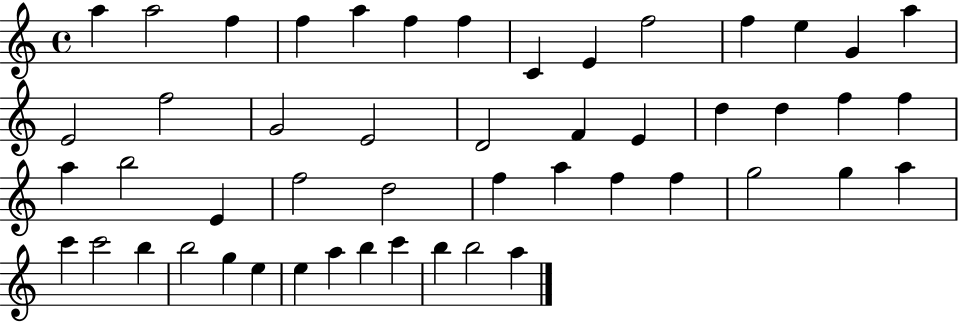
X:1
T:
M:C
L:1/8
K:C
a2 a4 f2 | f2 a2 f2 f2 | C2 E2 f4 | f2 e2 G2 a2 |
E4 f4 | G4 E4 | D4 F2 E2 | d2 d2 f2 f2 |
a2 b4 E2 | f4 d4 | f2 a2 f2 f2 | g4 g2 a2 |
c'2 c'4 b2 | b4 g2 e2 | e2 a2 b2 c'2 | b2 b4 a2 |]